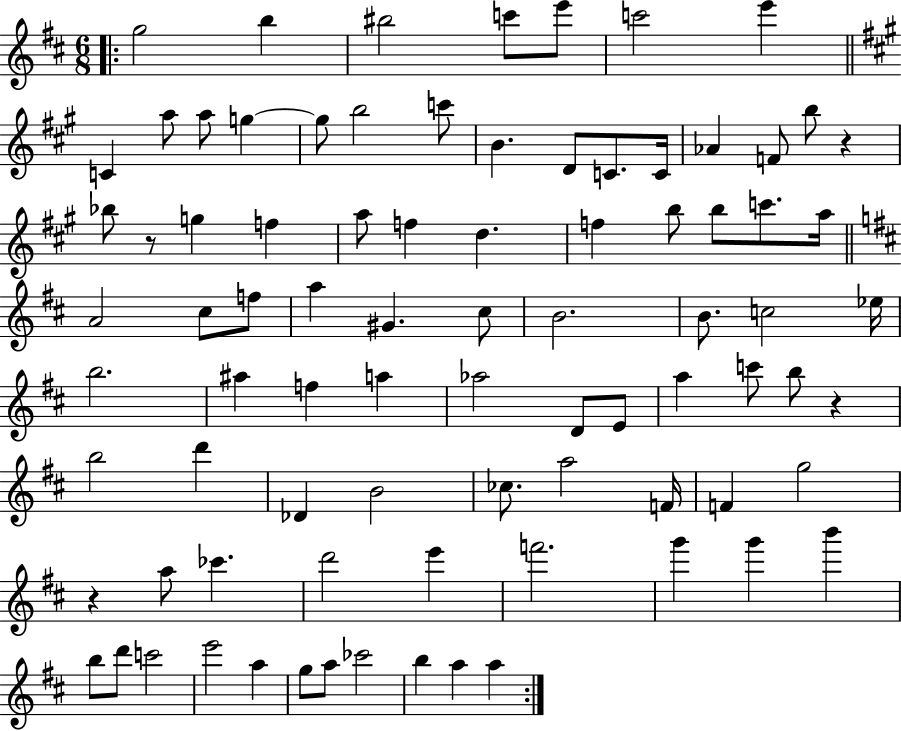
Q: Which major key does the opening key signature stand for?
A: D major